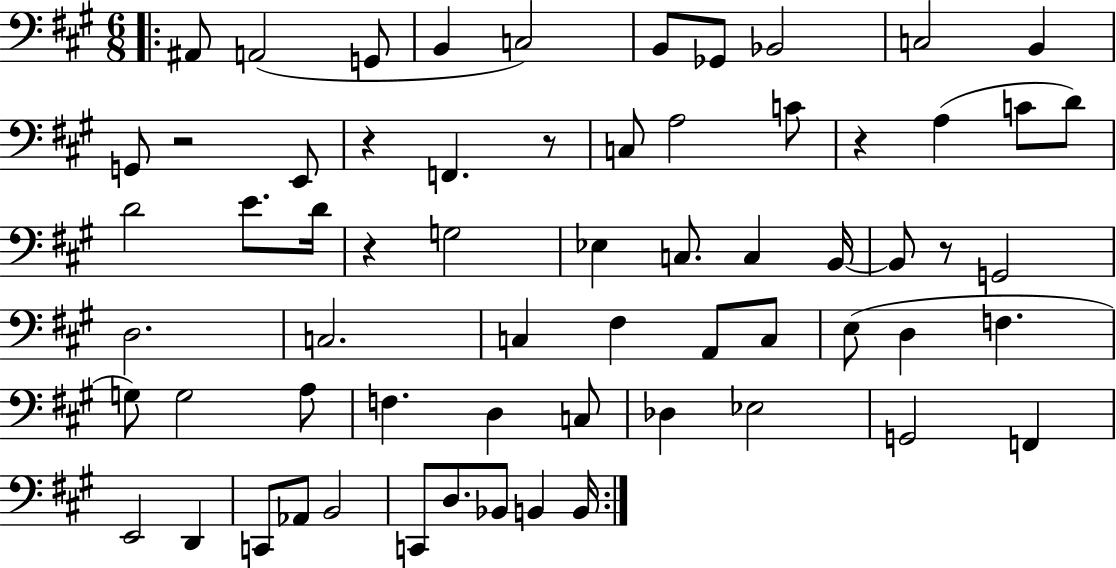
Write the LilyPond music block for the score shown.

{
  \clef bass
  \numericTimeSignature
  \time 6/8
  \key a \major
  \repeat volta 2 { \bar ".|:" ais,8 a,2( g,8 | b,4 c2) | b,8 ges,8 bes,2 | c2 b,4 | \break g,8 r2 e,8 | r4 f,4. r8 | c8 a2 c'8 | r4 a4( c'8 d'8) | \break d'2 e'8. d'16 | r4 g2 | ees4 c8. c4 b,16~ | b,8 r8 g,2 | \break d2. | c2. | c4 fis4 a,8 c8 | e8( d4 f4. | \break g8) g2 a8 | f4. d4 c8 | des4 ees2 | g,2 f,4 | \break e,2 d,4 | c,8 aes,8 b,2 | c,8 d8. bes,8 b,4 b,16 | }
}